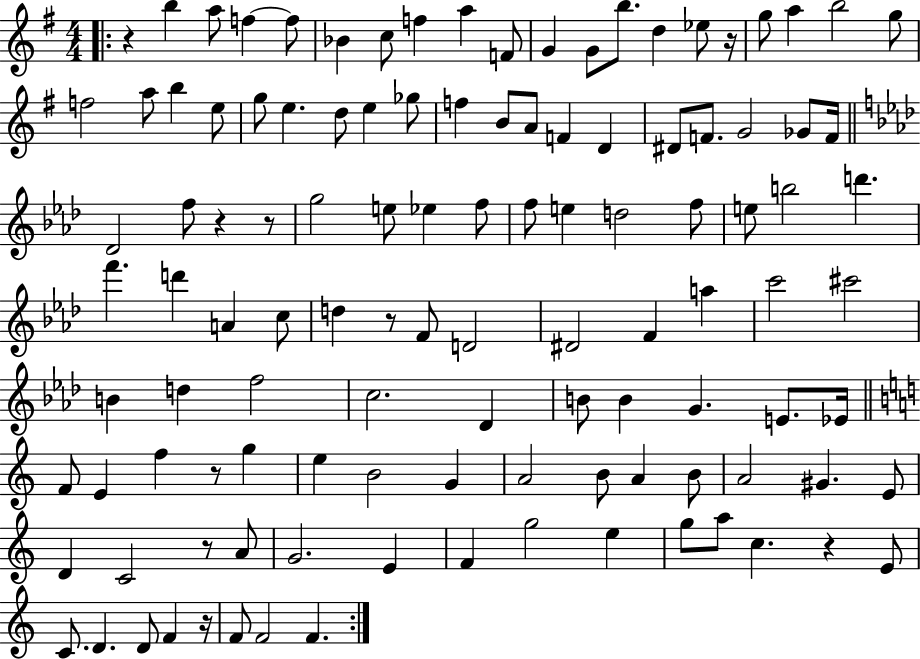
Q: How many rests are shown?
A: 9